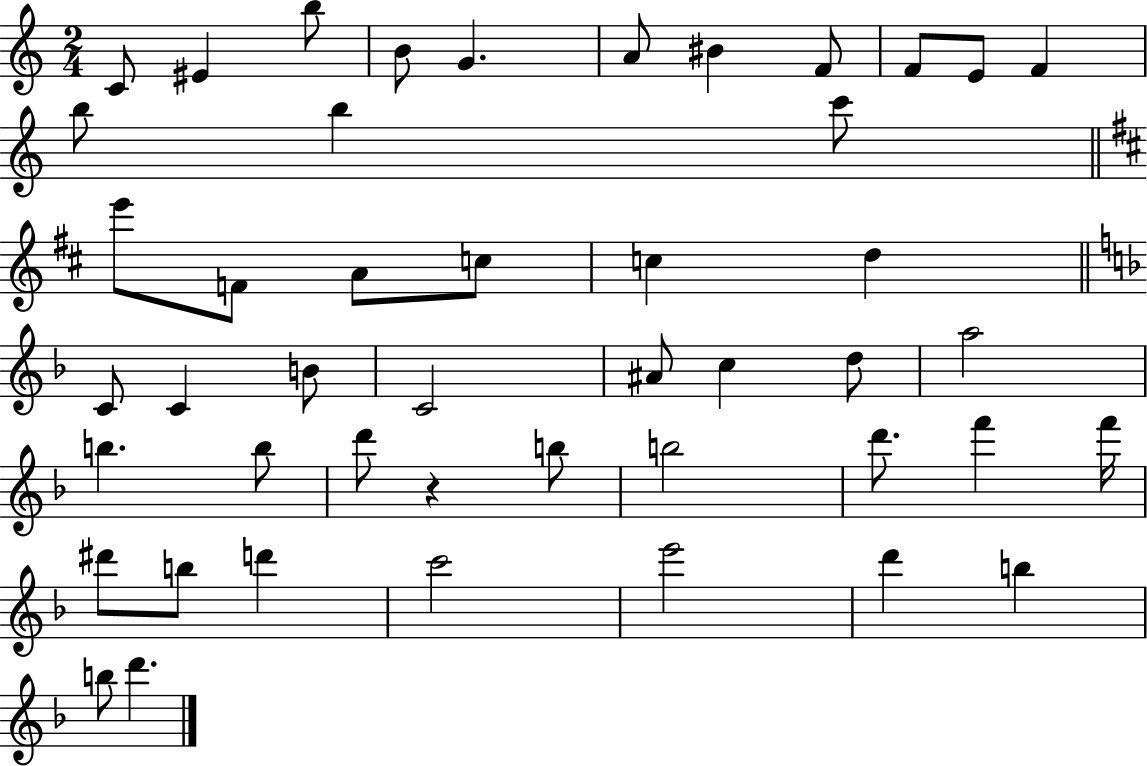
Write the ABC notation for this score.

X:1
T:
M:2/4
L:1/8
K:C
C ^E2 b | B G3 | A ^B2 F | F E F2 |
b b2 c' ||
K:Bm
e' =F A =c | =c2 d2 ||
K:Dm
C C2 =B | C4 | ^A c2 d | a4 |
=b3 =b | d' z2 =b | =b4 | d'3/2 f'2 f'/2 |
^d' =b =d'2 | c'4 | e'4 | d'2 =b2 |
=b d'3 |]